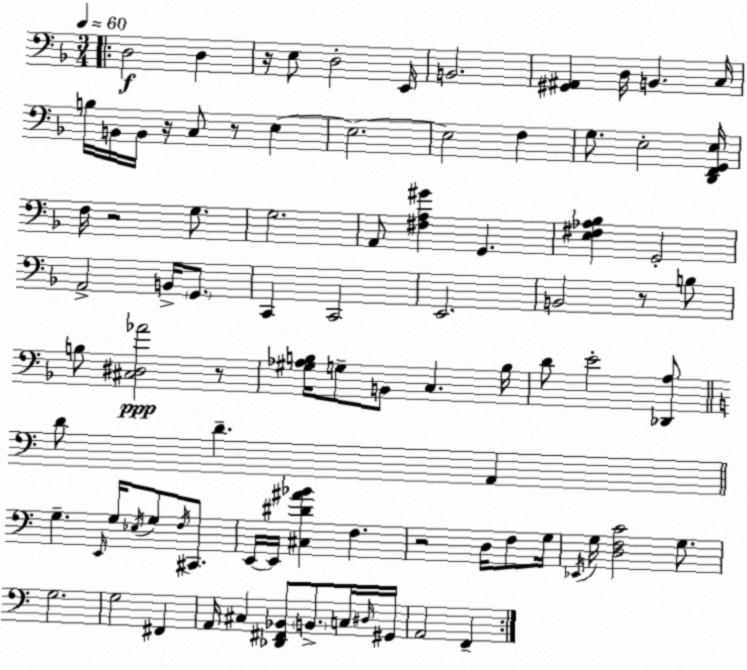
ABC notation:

X:1
T:
M:3/4
L:1/8
Q:1/4=60
K:F clef=bass
|: !f!D,4 D,2 | z/2 E, .D,4 E,,/2 | =B,,6 | [^G,,^A,,]2 D,/2 =B,,3 C,/2 |
=B,/2 =B,,/2 =B,,/2 z/2 C, z E,2- | E,6- | E,4 F,2 | G,3/2 .E,4 [D,,F,,G,,E,]/2 |
F,/2 z4 G,3/2 | G,6 | A,, [^F,A,^G]2 =G,,3 | [E,^F,_A,B,]2 .G,,4 |
!accent!A,,4 !accent!=B,,/2 G,,3/2 | C,,2 C,,4 | E,,6 | =B,,4 z =B, |
=B, !ppp![^C,^D,_A]4 z | [^G,_A,=B,]/2 !tenuto!=G, =B,, C,3 =B,/2 | D .E4 [_D,,A,] ||
K:C clef=bass
D !tenuto!D3 A,,2 ||
K:C clef=bass
!tenuto!G,3 {E,,/2} G,/2 {/_E,/2} G, {/F,/2} ^C,,3/2 | E,,/2- E,,/2 [^C,^D^A_B]2 F,3 | z4 D,/2 F, G,/2 | {/_E,,/2} G,/2 [D,F,C]4 G,3/2 |
G,6 | G,4 ^F,,2 | A,,/2 ^C,2 [_D,,^F,,_B,,] !accent!=B,,3/2 =C,/2 {^D,/2} ^G,,/2 | A,,4 !tenuto!F,,2 :|